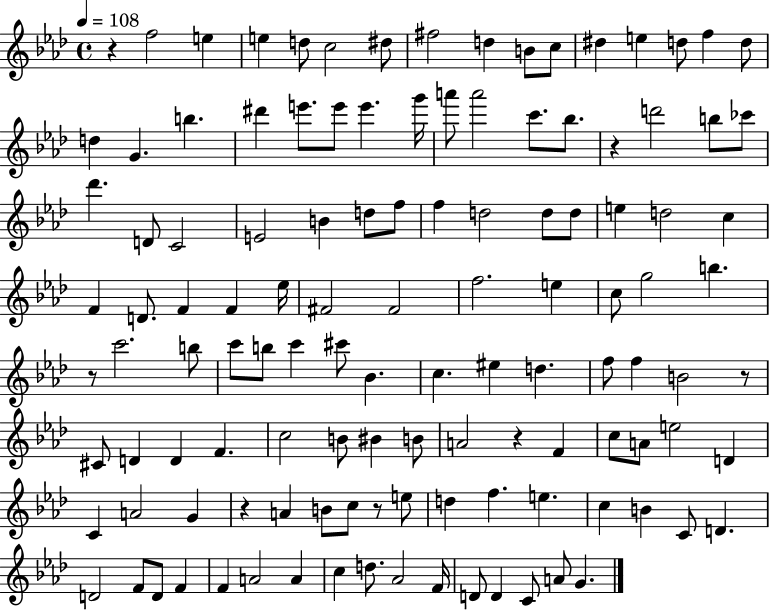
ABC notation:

X:1
T:
M:C
L:1/8
Q:1/4=108
K:Ab
z2 f4 =e2 | =e2 =d c4 ^d | ^f4 =d2 =B c | ^d2 =e2 =d f2 =d |
=d2 G3 =b3 | ^d'2 =e'3/2 =e' =e'3 g'/2 | =a' =a'4 c'3/2 b3/2 | z2 =d'4 =b _c' |
d'3 =D C4 | =E4 =B2 =d f | f2 =d4 =d =d | =e2 =d4 c2 |
F2 =D3/2 F2 F2 e/2 | ^F4 ^F4 | f6 =e2 | c g4 =b3 |
z c'6 =b | c' =b c'2 ^c' _B3 | c3 ^e2 =d3 | f f2 =B4 z |
^C =D2 =D2 F3 | c4 =B ^B2 =B | =A4 z2 F2 | c =A =e4 =D2 |
C2 =A4 G2 | z2 =A2 =B c z =e | =d2 f3 =e3 | c2 =B2 C =D3 |
=D4 F =D F2 | F2 =A4 =A2 | c2 =d3/2 A4 F/2 | =D =D2 C =A G3 |]